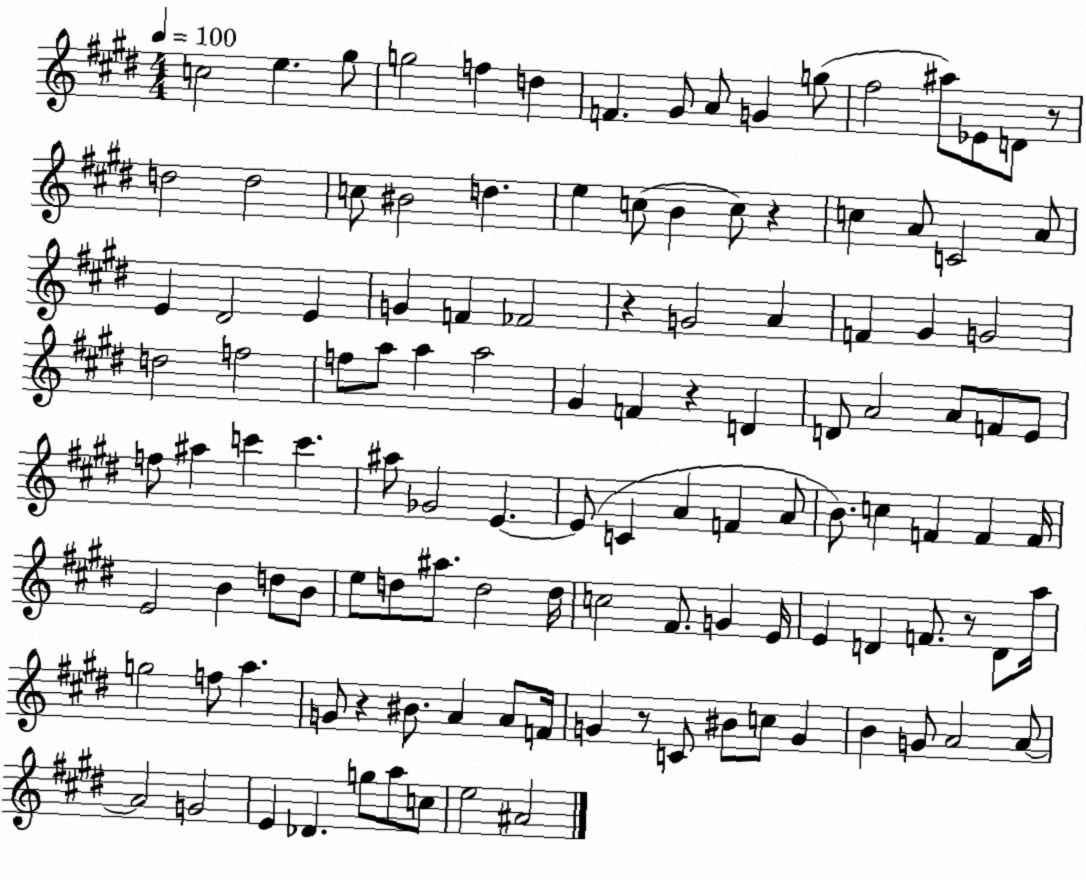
X:1
T:
M:4/4
L:1/8
Q:1/4=100
K:E
=c4 e3 g | =g4 =f2 =d2 | =F3 G A =G2 (=g | f4 ^a) _E =D z |
=d4 =d4 | =c ^B4 =d3 | e2 (=c B2 =c) z2 | =c2 A =C4 A |
E2 D4 E2 | =G2 =F2 _F4 | z2 =G4 A2 | =F2 G2 =G4 |
=d4 =f4 | =f a a2 a4 | G2 =F2 z2 =D2 | =D A4 A =F E |
=f ^a2 =c'2 =c'3 | ^a _G4 E3- | (E =C2 A2 =F2 A | B3/2) =c2 =F2 =F2 =F/2 |
E4 B2 =d B | e =d ^a3/2 =d4 =d/2 | =c4 F3/2 =G2 E/2 | E2 =D2 =F3/2 z =D a/2 |
=g4 =f a3 | =G z2 ^B3/2 A2 A =F/2 | =G2 z =C ^B =c =G2 | B2 =G A4 A- |
A4 =G4 | E2 _D3 =g a =c | e4 ^A4 |]